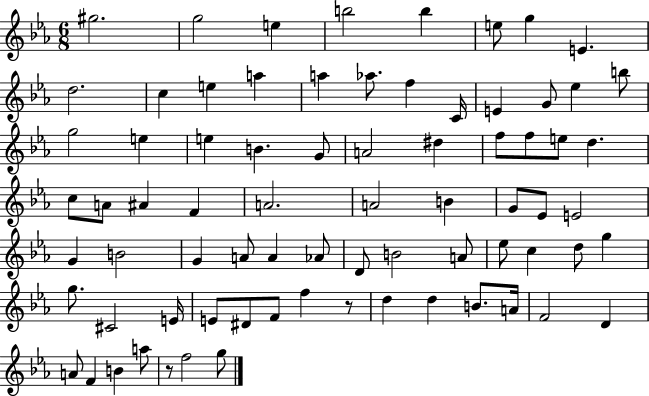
X:1
T:
M:6/8
L:1/8
K:Eb
^g6 | g4 =e2 | =b4 =b2 | =e g2 =E3 |
d6 | c2 =e2 =a2 | =a2 _a3/2 f2 C/2 | =E2 G _e2 =b |
g4 =e2 | =e2 =B3 G | =A4 ^d2 | f f =e d3 |
c =A ^A2 F2 | =A6 | =A4 =B2 | G E =E4 |
G2 =B4 | G2 =A =A2 _A | D =B4 =A | e c2 d g2 |
g3/2 ^C4 =E/2 | =E ^D F f2 z | d2 d2 =B3/2 =A/2 | F4 D2 |
=A F2 =B2 =a | z f4 g |]